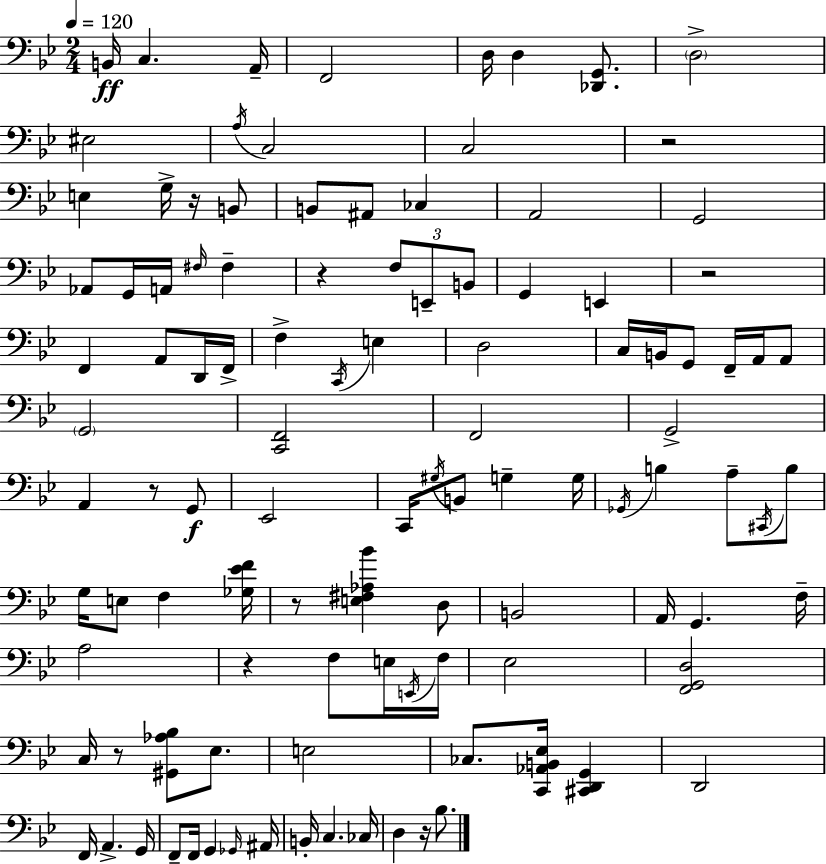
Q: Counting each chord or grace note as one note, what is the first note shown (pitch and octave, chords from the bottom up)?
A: B2